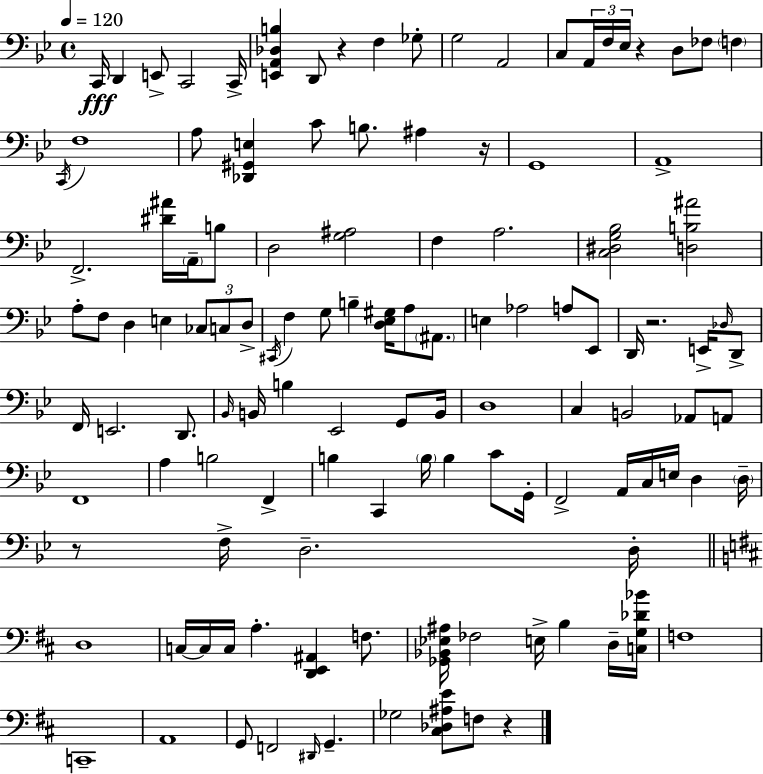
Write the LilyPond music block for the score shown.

{
  \clef bass
  \time 4/4
  \defaultTimeSignature
  \key g \minor
  \tempo 4 = 120
  c,16\fff d,4 e,8-> c,2 c,16-> | <e, a, des b>4 d,8 r4 f4 ges8-. | g2 a,2 | c8 \tuplet 3/2 { a,16 f16 ees16 } r4 d8 fes8 \parenthesize f4 | \break \acciaccatura { c,16 } f1 | a8 <des, gis, e>4 c'8 b8. ais4 r16 | g,1 | a,1-> | \break f,2.-> <dis' ais'>16 \parenthesize a,16-- b8 | d2 <g ais>2 | f4 a2. | <c dis g bes>2 <d b ais'>2 | \break a8-. f8 d4 e4 \tuplet 3/2 { ces8 c8 d8-> } | \acciaccatura { cis,16 } f4 g8 b4-- <d ees gis>16 a8 \parenthesize ais,8. | e4 aes2 a8 ees,8 | d,16 r2. e,16-> \grace { des16 } d,8-> | \break f,16 e,2. d,8. | \grace { bes,16 } b,16 b4 ees,2 g,8 b,16 | d1 | c4 b,2 aes,8 a,8 | \break f,1 | a4 b2 f,4-> | b4 c,4 \parenthesize b16 b4 c'8 g,16-. | f,2-> a,16 c16 e16 d4 \parenthesize d16-- | \break r8 f16-> d2.-- d16-. | \bar "||" \break \key d \major d1 | c16~ c16 c16 a4.-. <d, e, ais,>4 f8. | <ges, bes, ees ais>16 fes2 e16-> b4 d16-- <c g des' bes'>16 | f1 | \break c,1-- | a,1 | g,8 f,2 \grace { dis,16 } g,4.-- | ges2 <cis des ais e'>8 f8 r4 | \break \bar "|."
}